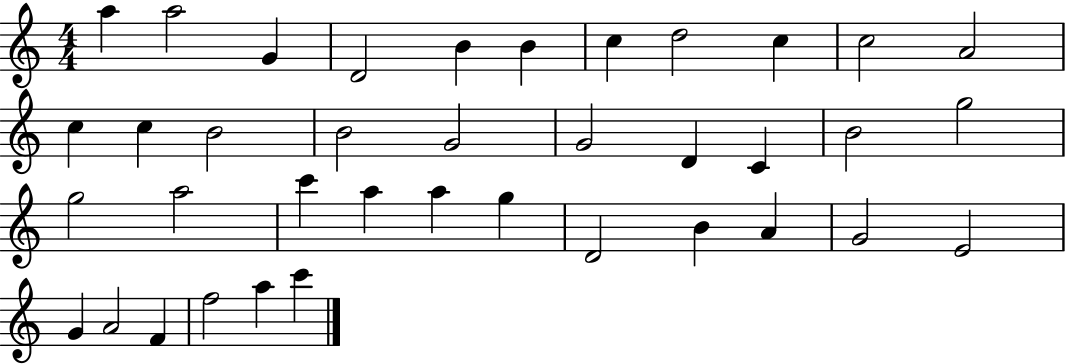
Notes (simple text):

A5/q A5/h G4/q D4/h B4/q B4/q C5/q D5/h C5/q C5/h A4/h C5/q C5/q B4/h B4/h G4/h G4/h D4/q C4/q B4/h G5/h G5/h A5/h C6/q A5/q A5/q G5/q D4/h B4/q A4/q G4/h E4/h G4/q A4/h F4/q F5/h A5/q C6/q